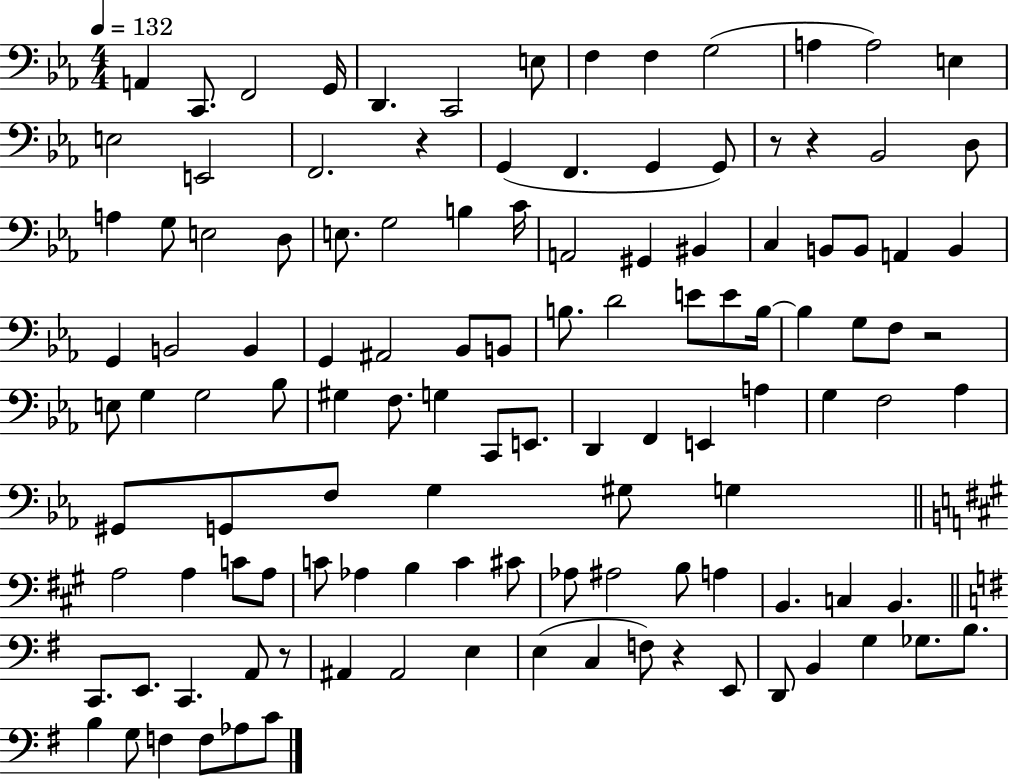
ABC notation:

X:1
T:
M:4/4
L:1/8
Q:1/4=132
K:Eb clef=bass
=A,,2 C,,3/2 F,,4 G,,/2 | D,,3 C,,4 =E, | F,2 F,2 (G,4 | =A,2 =A,4) =E,2 |
=E,4 =E,,4 | F,,6 z2 | (G,,2 F,,3 G,,2 G,,) | z z2 B,,4 D, |
=A,2 G, =E,4 D, | =E,3/2 G,4 =B,2 C/2 | =A,,4 ^G,,2 ^B,,2 | C,2 =B,, =B,, =A,,2 =B,,2 |
G,,2 =B,,4 =B,,2 | G,,2 ^A,,4 B,, =B,, | =B,3/2 D4 =E =E =B,/2- | =B,2 G, F, z4 |
=E, G,2 G,4 B, | ^G,2 F,3/2 =G,2 C,, =E,,3/2 | D,,2 F,,2 =E,,2 =A,2 | G,2 F,4 A,2 |
^G,, =G,, F, =G,2 ^G, =G,2 ||
K:A clef=bass
A,4 A,2 =C A, | =C _A,2 B,2 =C2 ^C | _A, ^A,4 B, =A,2 | B,,3 =C,2 B,,3 ||
K:G clef=bass
C,,3/2 E,,3/2 C,,3 A,, z | ^A,,2 ^A,,4 E,2 | (E,2 C,2 =F,) z2 E,, | D,, B,,2 G,2 _G,3/2 B,3/2 |
B,2 G, =F,2 =F, _A, C |]